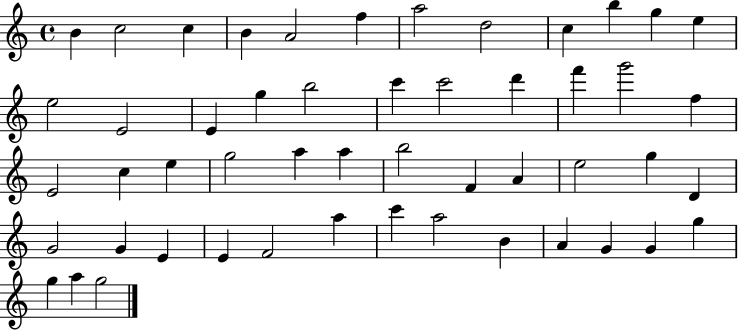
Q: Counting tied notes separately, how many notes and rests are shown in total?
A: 51